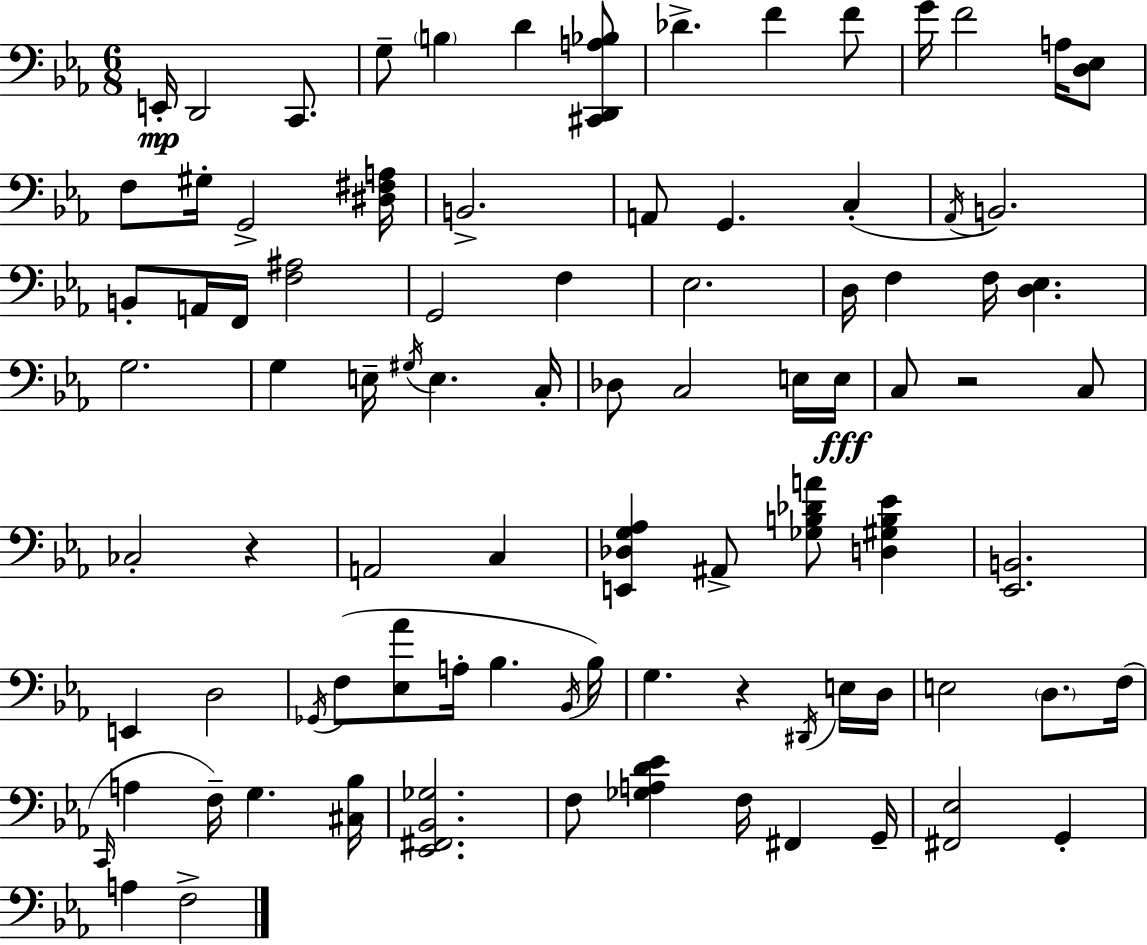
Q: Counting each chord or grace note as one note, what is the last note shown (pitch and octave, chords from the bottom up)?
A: F3